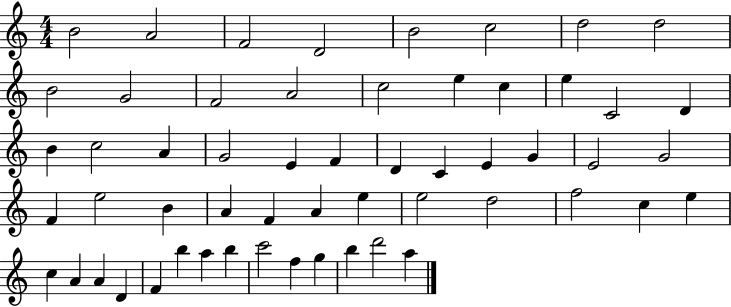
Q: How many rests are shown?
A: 0